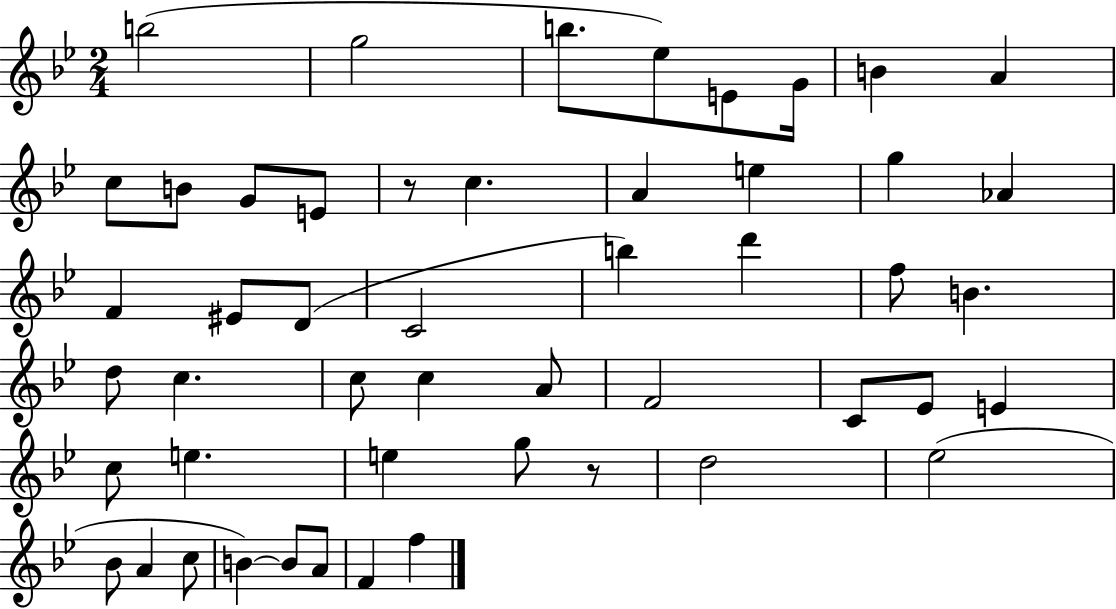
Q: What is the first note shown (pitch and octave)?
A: B5